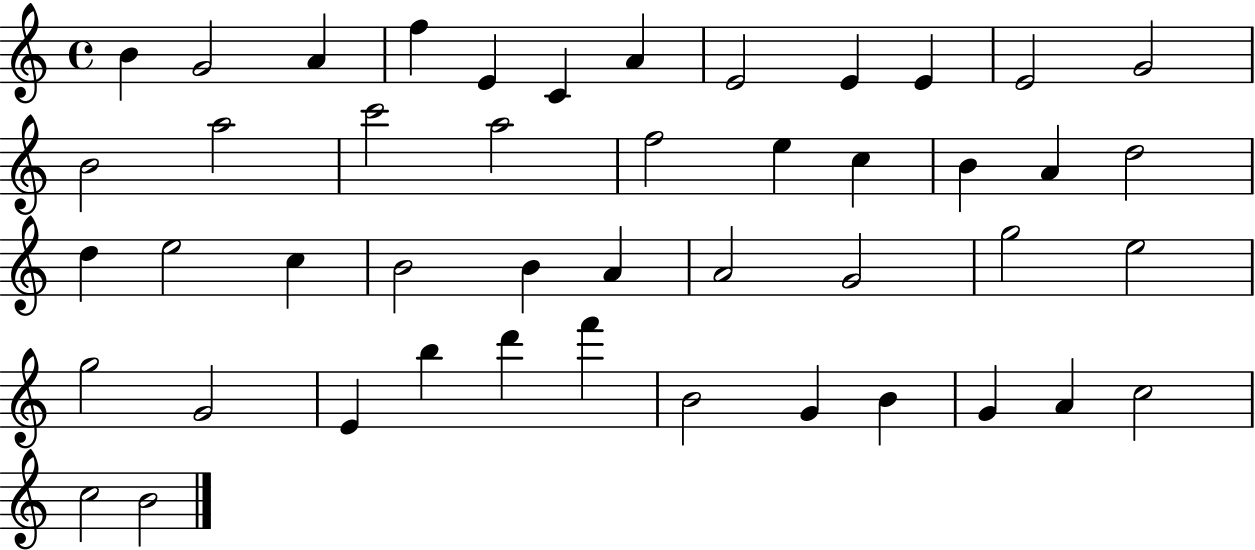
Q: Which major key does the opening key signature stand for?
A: C major